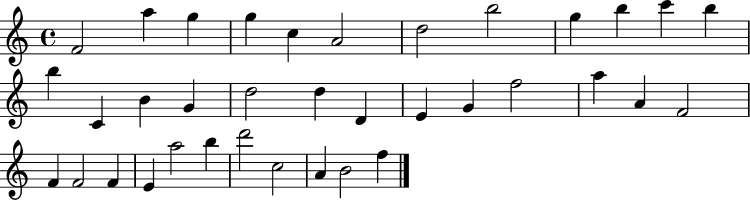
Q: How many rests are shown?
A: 0